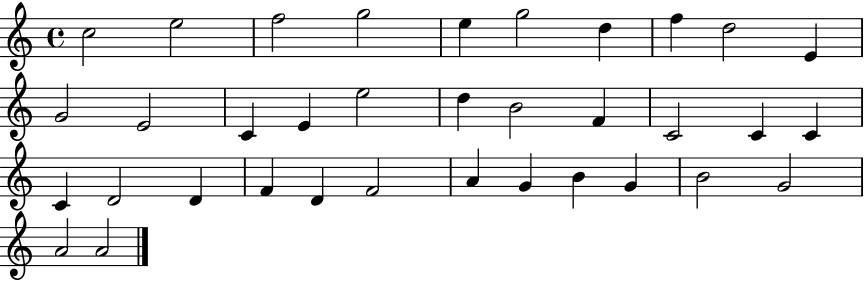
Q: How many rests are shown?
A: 0